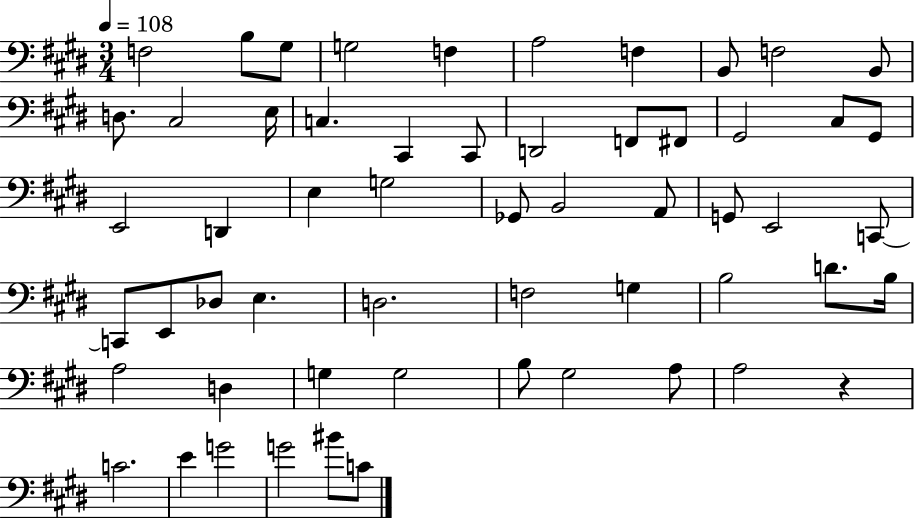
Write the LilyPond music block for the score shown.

{
  \clef bass
  \numericTimeSignature
  \time 3/4
  \key e \major
  \tempo 4 = 108
  f2 b8 gis8 | g2 f4 | a2 f4 | b,8 f2 b,8 | \break d8. cis2 e16 | c4. cis,4 cis,8 | d,2 f,8 fis,8 | gis,2 cis8 gis,8 | \break e,2 d,4 | e4 g2 | ges,8 b,2 a,8 | g,8 e,2 c,8~ | \break c,8 e,8 des8 e4. | d2. | f2 g4 | b2 d'8. b16 | \break a2 d4 | g4 g2 | b8 gis2 a8 | a2 r4 | \break c'2. | e'4 g'2 | g'2 bis'8 c'8 | \bar "|."
}